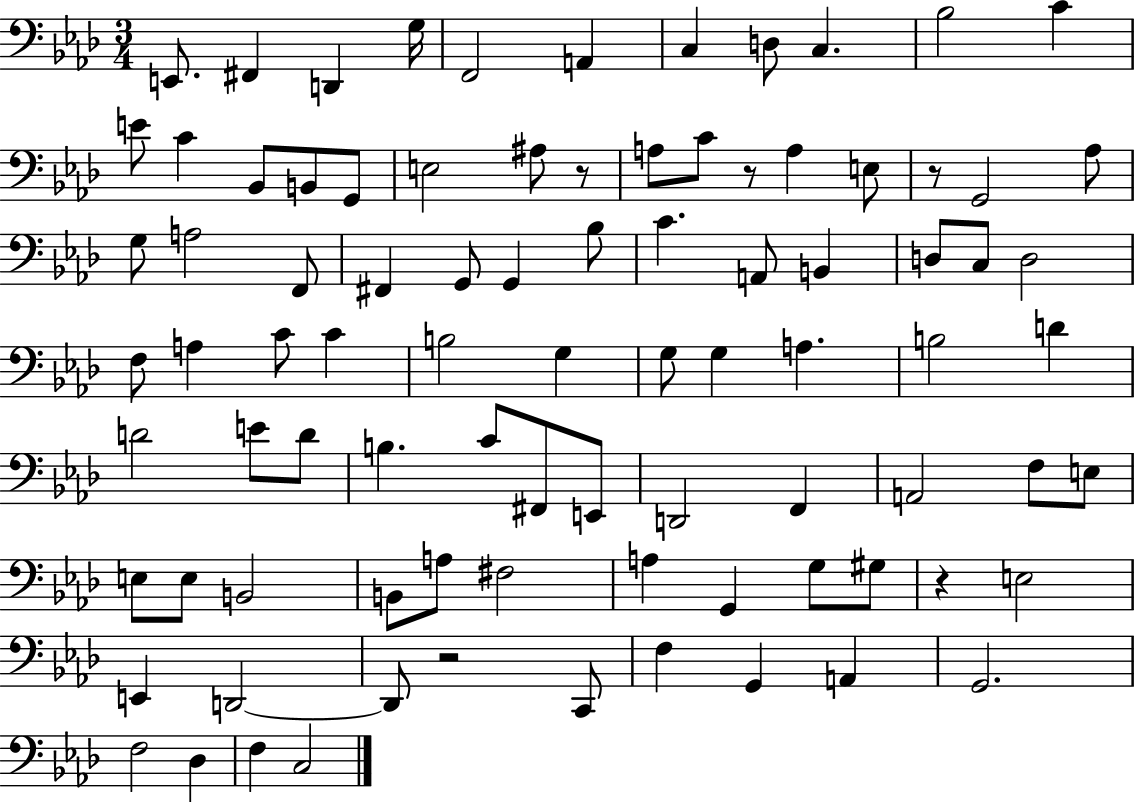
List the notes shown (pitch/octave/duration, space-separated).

E2/e. F#2/q D2/q G3/s F2/h A2/q C3/q D3/e C3/q. Bb3/h C4/q E4/e C4/q Bb2/e B2/e G2/e E3/h A#3/e R/e A3/e C4/e R/e A3/q E3/e R/e G2/h Ab3/e G3/e A3/h F2/e F#2/q G2/e G2/q Bb3/e C4/q. A2/e B2/q D3/e C3/e D3/h F3/e A3/q C4/e C4/q B3/h G3/q G3/e G3/q A3/q. B3/h D4/q D4/h E4/e D4/e B3/q. C4/e F#2/e E2/e D2/h F2/q A2/h F3/e E3/e E3/e E3/e B2/h B2/e A3/e F#3/h A3/q G2/q G3/e G#3/e R/q E3/h E2/q D2/h D2/e R/h C2/e F3/q G2/q A2/q G2/h. F3/h Db3/q F3/q C3/h